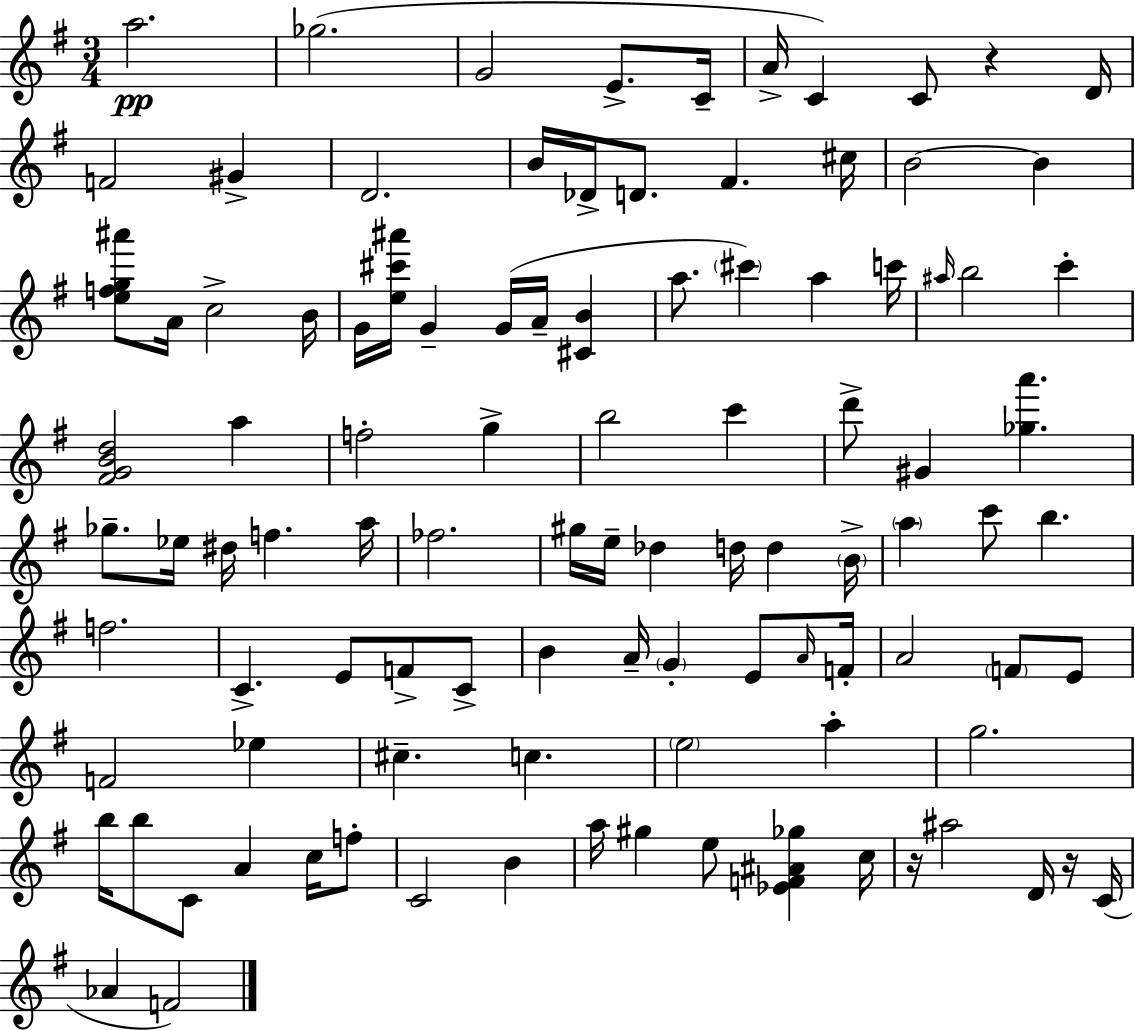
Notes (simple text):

A5/h. Gb5/h. G4/h E4/e. C4/s A4/s C4/q C4/e R/q D4/s F4/h G#4/q D4/h. B4/s Db4/s D4/e. F#4/q. C#5/s B4/h B4/q [E5,F5,G5,A#6]/e A4/s C5/h B4/s G4/s [E5,C#6,A#6]/s G4/q G4/s A4/s [C#4,B4]/q A5/e. C#6/q A5/q C6/s {A#5/s} B5/h C6/q [F#4,G4,B4,D5]/h A5/q F5/h G5/q B5/h C6/q D6/e G#4/q [Gb5,A6]/q. Gb5/e. Eb5/s D#5/s F5/q. A5/s Fb5/h. G#5/s E5/s Db5/q D5/s D5/q B4/s A5/q C6/e B5/q. F5/h. C4/q. E4/e F4/e C4/e B4/q A4/s G4/q E4/e {A4/s} F4/s A4/h F4/e E4/e F4/h Eb5/q C#5/q. C5/q. E5/h A5/q G5/h. B5/s B5/e C4/e A4/q C5/s F5/e C4/h B4/q A5/s G#5/q E5/e [Eb4,F4,A#4,Gb5]/q C5/s R/s A#5/h D4/s R/s C4/s Ab4/q F4/h